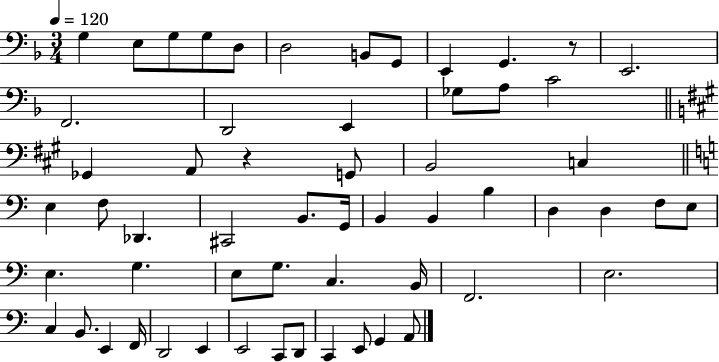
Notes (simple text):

G3/q E3/e G3/e G3/e D3/e D3/h B2/e G2/e E2/q G2/q. R/e E2/h. F2/h. D2/h E2/q Gb3/e A3/e C4/h Gb2/q A2/e R/q G2/e B2/h C3/q E3/q F3/e Db2/q. C#2/h B2/e. G2/s B2/q B2/q B3/q D3/q D3/q F3/e E3/e E3/q. G3/q. E3/e G3/e. C3/q. B2/s F2/h. E3/h. C3/q B2/e. E2/q F2/s D2/h E2/q E2/h C2/e D2/e C2/q E2/e G2/q A2/e